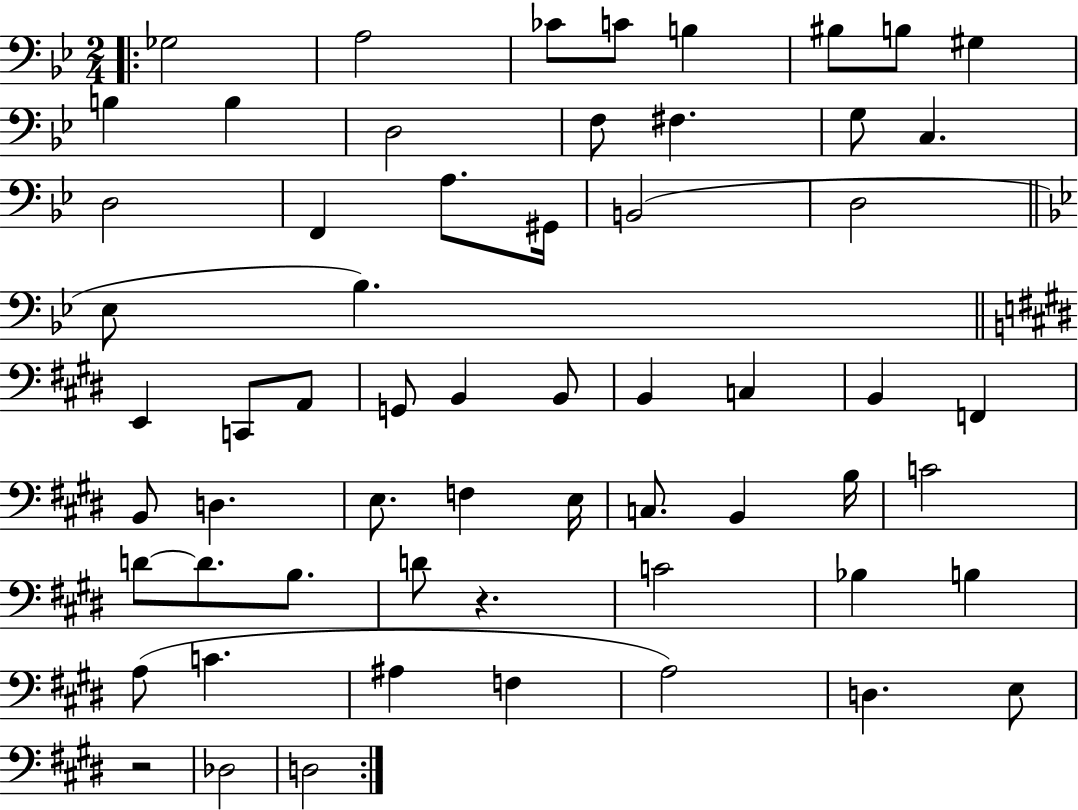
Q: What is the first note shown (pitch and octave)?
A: Gb3